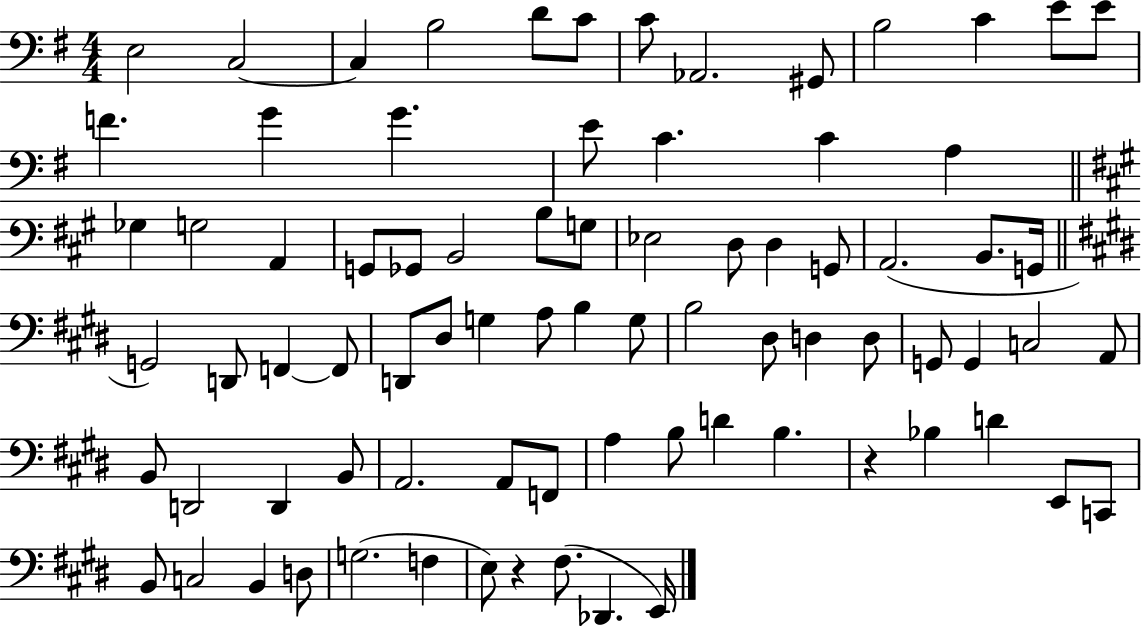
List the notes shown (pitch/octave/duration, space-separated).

E3/h C3/h C3/q B3/h D4/e C4/e C4/e Ab2/h. G#2/e B3/h C4/q E4/e E4/e F4/q. G4/q G4/q. E4/e C4/q. C4/q A3/q Gb3/q G3/h A2/q G2/e Gb2/e B2/h B3/e G3/e Eb3/h D3/e D3/q G2/e A2/h. B2/e. G2/s G2/h D2/e F2/q F2/e D2/e D#3/e G3/q A3/e B3/q G3/e B3/h D#3/e D3/q D3/e G2/e G2/q C3/h A2/e B2/e D2/h D2/q B2/e A2/h. A2/e F2/e A3/q B3/e D4/q B3/q. R/q Bb3/q D4/q E2/e C2/e B2/e C3/h B2/q D3/e G3/h. F3/q E3/e R/q F#3/e. Db2/q. E2/s